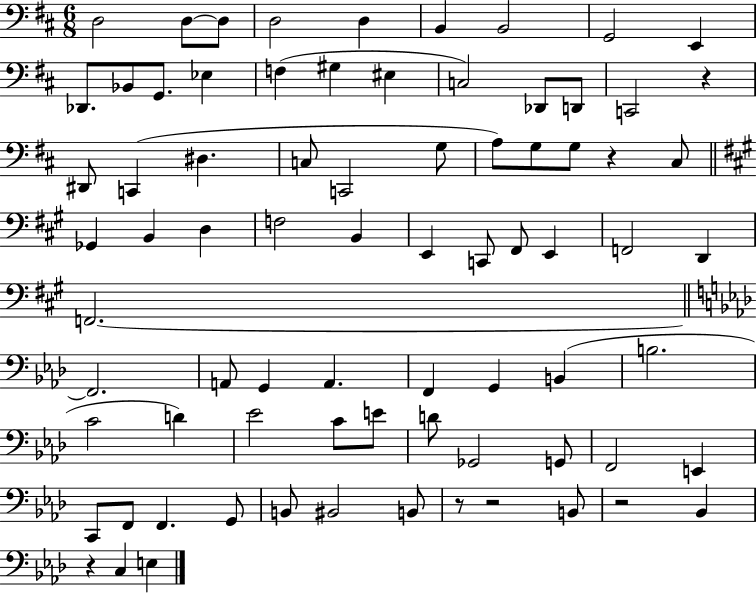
{
  \clef bass
  \numericTimeSignature
  \time 6/8
  \key d \major
  d2 d8~ d8 | d2 d4 | b,4 b,2 | g,2 e,4 | \break des,8. bes,8 g,8. ees4 | f4( gis4 eis4 | c2) des,8 d,8 | c,2 r4 | \break dis,8 c,4( dis4. | c8 c,2 g8 | a8) g8 g8 r4 cis8 | \bar "||" \break \key a \major ges,4 b,4 d4 | f2 b,4 | e,4 c,8 fis,8 e,4 | f,2 d,4 | \break f,2.~ | \bar "||" \break \key aes \major f,2. | a,8 g,4 a,4. | f,4 g,4 b,4( | b2. | \break c'2 d'4) | ees'2 c'8 e'8 | d'8 ges,2 g,8 | f,2 e,4 | \break c,8 f,8 f,4. g,8 | b,8 bis,2 b,8 | r8 r2 b,8 | r2 bes,4 | \break r4 c4 e4 | \bar "|."
}